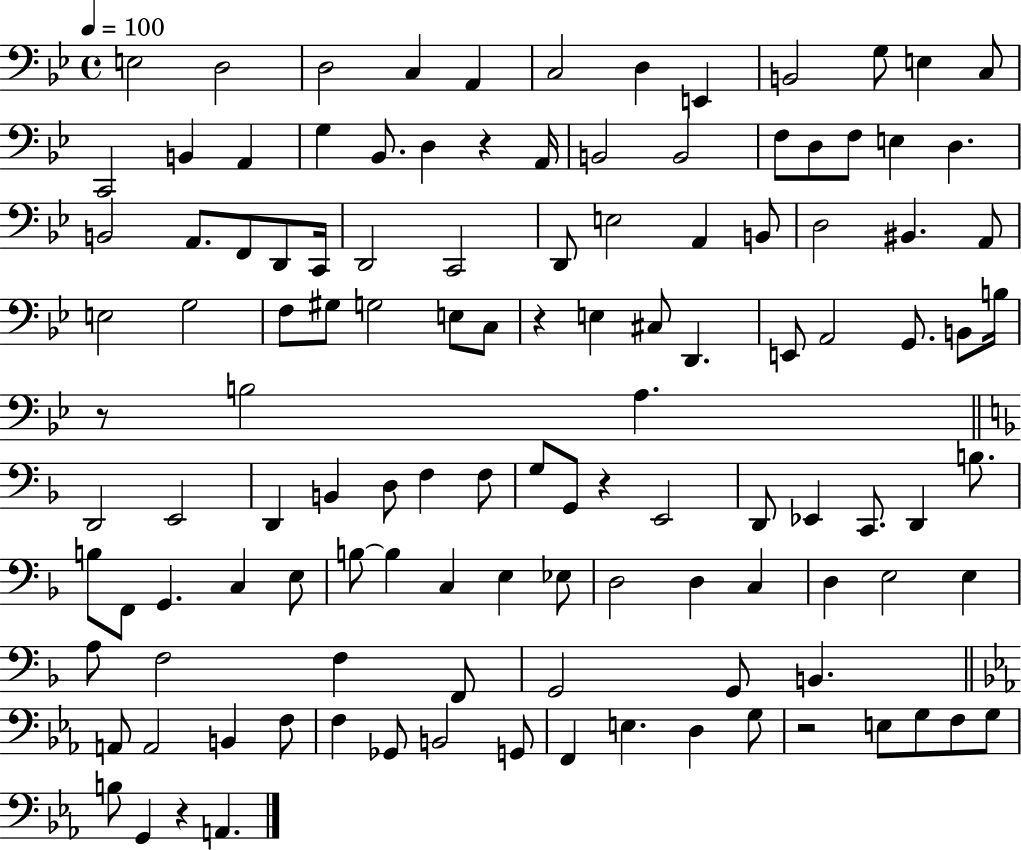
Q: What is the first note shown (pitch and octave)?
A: E3